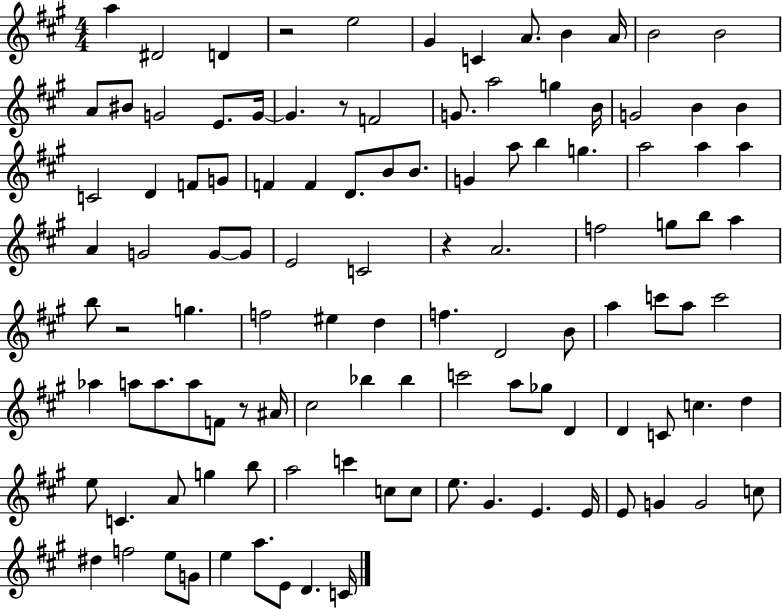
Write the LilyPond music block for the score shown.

{
  \clef treble
  \numericTimeSignature
  \time 4/4
  \key a \major
  a''4 dis'2 d'4 | r2 e''2 | gis'4 c'4 a'8. b'4 a'16 | b'2 b'2 | \break a'8 bis'8 g'2 e'8. g'16~ | g'4. r8 f'2 | g'8. a''2 g''4 b'16 | g'2 b'4 b'4 | \break c'2 d'4 f'8 g'8 | f'4 f'4 d'8. b'8 b'8. | g'4 a''8 b''4 g''4. | a''2 a''4 a''4 | \break a'4 g'2 g'8~ g'8 | e'2 c'2 | r4 a'2. | f''2 g''8 b''8 a''4 | \break b''8 r2 g''4. | f''2 eis''4 d''4 | f''4. d'2 b'8 | a''4 c'''8 a''8 c'''2 | \break aes''4 a''8 a''8. a''8 f'8 r8 ais'16 | cis''2 bes''4 bes''4 | c'''2 a''8 ges''8 d'4 | d'4 c'8 c''4. d''4 | \break e''8 c'4. a'8 g''4 b''8 | a''2 c'''4 c''8 c''8 | e''8. gis'4. e'4. e'16 | e'8 g'4 g'2 c''8 | \break dis''4 f''2 e''8 g'8 | e''4 a''8. e'8 d'4. c'16 | \bar "|."
}